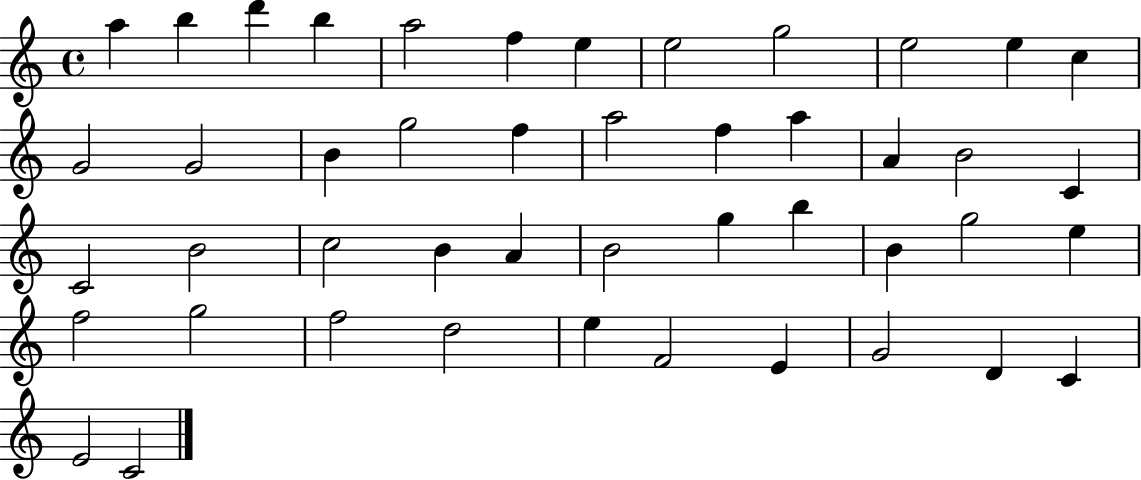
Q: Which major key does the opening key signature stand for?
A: C major